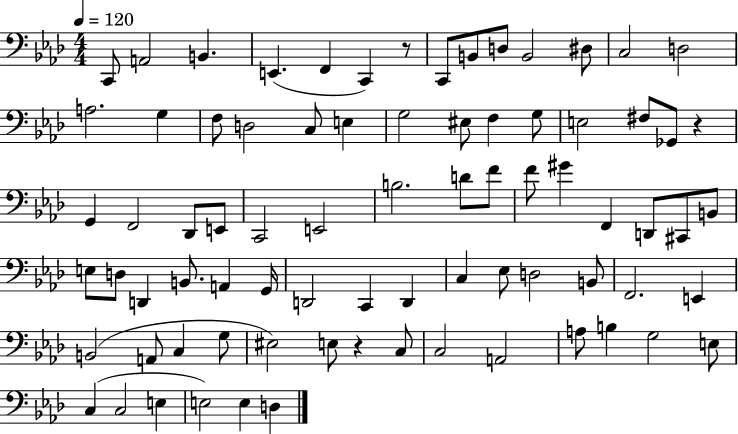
{
  \clef bass
  \numericTimeSignature
  \time 4/4
  \key aes \major
  \tempo 4 = 120
  c,8 a,2 b,4. | e,4.( f,4 c,4) r8 | c,8 b,8 d8 b,2 dis8 | c2 d2 | \break a2. g4 | f8 d2 c8 e4 | g2 eis8 f4 g8 | e2 fis8 ges,8 r4 | \break g,4 f,2 des,8 e,8 | c,2 e,2 | b2. d'8 f'8 | f'8 gis'4 f,4 d,8 cis,8 b,8 | \break e8 d8 d,4 b,8. a,4 g,16 | d,2 c,4 d,4 | c4 ees8 d2 b,8 | f,2. e,4 | \break b,2( a,8 c4 g8 | eis2) e8 r4 c8 | c2 a,2 | a8 b4 g2 e8 | \break c4( c2 e4 | e2) e4 d4 | \bar "|."
}